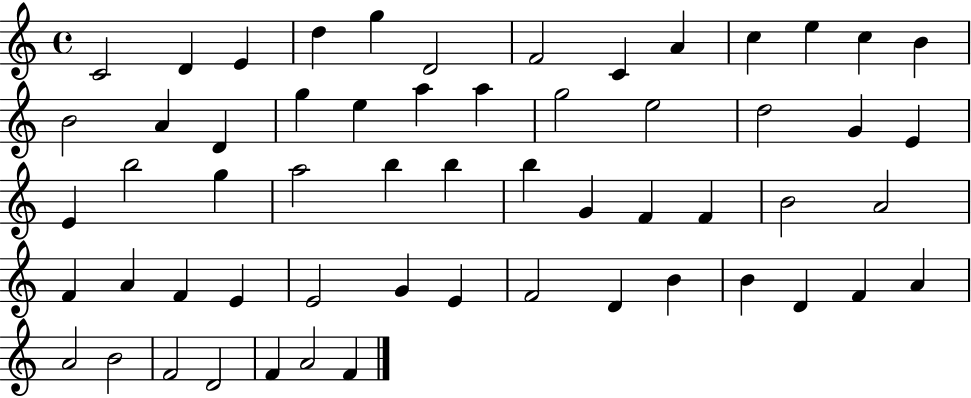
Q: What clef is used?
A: treble